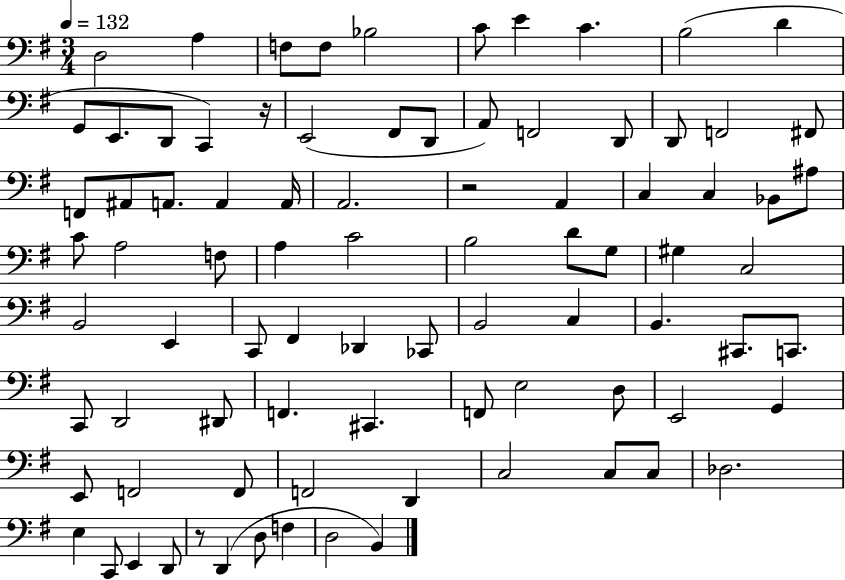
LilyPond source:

{
  \clef bass
  \numericTimeSignature
  \time 3/4
  \key g \major
  \tempo 4 = 132
  d2 a4 | f8 f8 bes2 | c'8 e'4 c'4. | b2( d'4 | \break g,8 e,8. d,8 c,4) r16 | e,2( fis,8 d,8 | a,8) f,2 d,8 | d,8 f,2 fis,8 | \break f,8 ais,8 a,8. a,4 a,16 | a,2. | r2 a,4 | c4 c4 bes,8 ais8 | \break c'8 a2 f8 | a4 c'2 | b2 d'8 g8 | gis4 c2 | \break b,2 e,4 | c,8 fis,4 des,4 ces,8 | b,2 c4 | b,4. cis,8. c,8. | \break c,8 d,2 dis,8 | f,4. cis,4. | f,8 e2 d8 | e,2 g,4 | \break e,8 f,2 f,8 | f,2 d,4 | c2 c8 c8 | des2. | \break e4 c,8 e,4 d,8 | r8 d,4( d8 f4 | d2 b,4) | \bar "|."
}